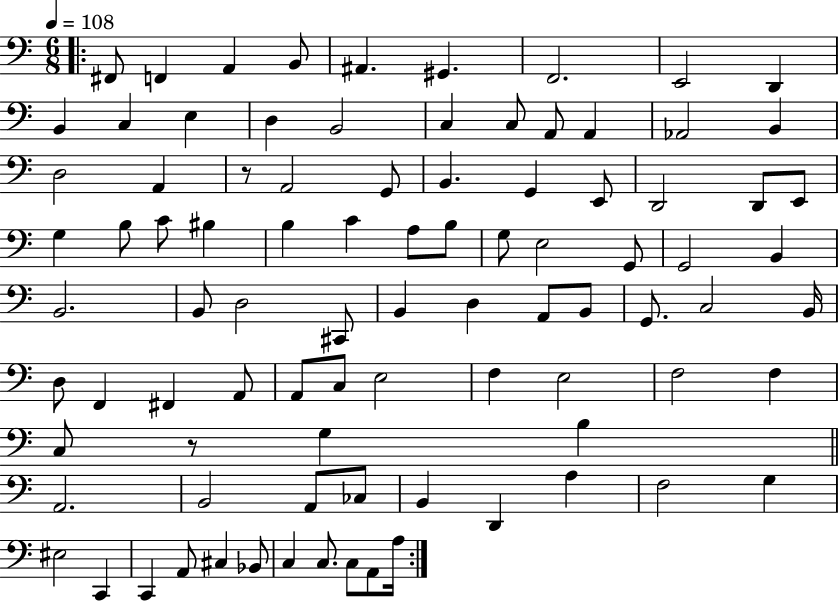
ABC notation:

X:1
T:
M:6/8
L:1/8
Q:1/4=108
K:C clef=bass
|: ^F,, =F,,2 A,,2 B,, | ^A,,3 ^G,,3 | F,,6 | E,,4 D,,2 |
B,,2 C,2 E,2 | D,2 B,,4 | C,2 C, A,, A,,2 | _A,,4 B,,2 |
D,4 A,,2 | z A,,4 G,, | B,,3 G,,2 E,, | D,,4 D,, E,, |
G,2 B, C ^B,2 | B,2 C2 A, B, | G, E,4 G,, | G,,4 B,,2 |
B,,6 | B,, D,4 ^C,, | B,,2 D,2 A,, B,, | G,,3/2 C,4 B,,/2 |
D, F,,2 ^F,,2 A,, | A,, C, E,4 | F,2 E,4 | F,4 F,2 |
C, z G,2 B,2 ||
K:Am clef=bass
A,,6 | B,,4 A,, _C, | B,,2 D,,2 A,2 | F,4 G,2 |
^E,4 C,,2 | C,,2 A,, ^C,2 _B,, | C,2 C,3/2 C, A,, A,/2 :|